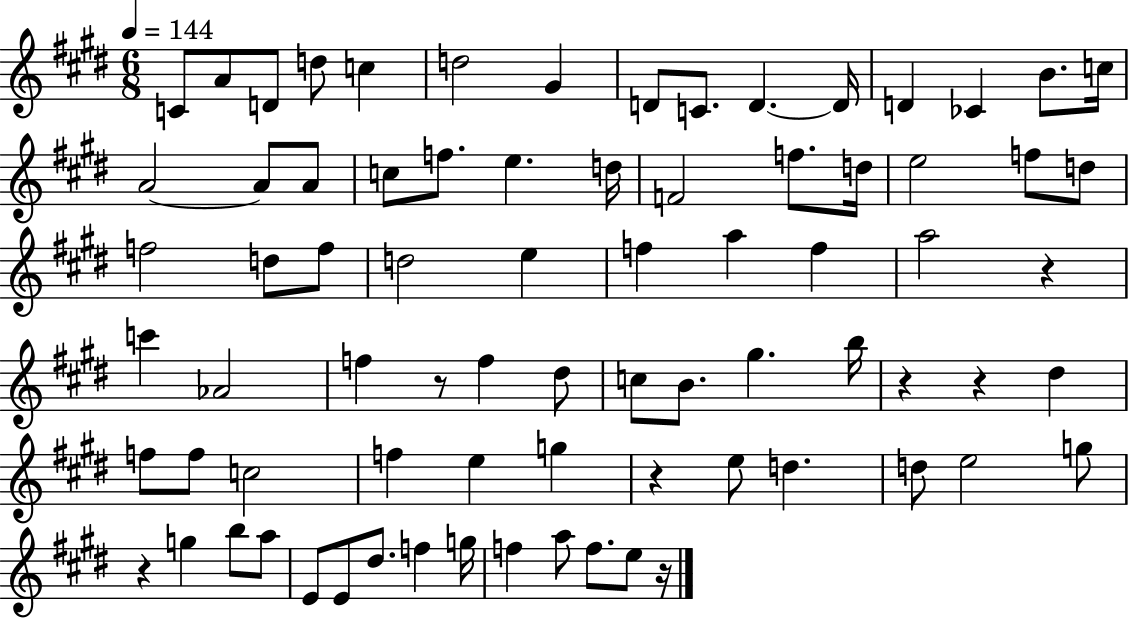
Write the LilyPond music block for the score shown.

{
  \clef treble
  \numericTimeSignature
  \time 6/8
  \key e \major
  \tempo 4 = 144
  c'8 a'8 d'8 d''8 c''4 | d''2 gis'4 | d'8 c'8. d'4.~ d'16 | d'4 ces'4 b'8. c''16 | \break a'2~ a'8 a'8 | c''8 f''8. e''4. d''16 | f'2 f''8. d''16 | e''2 f''8 d''8 | \break f''2 d''8 f''8 | d''2 e''4 | f''4 a''4 f''4 | a''2 r4 | \break c'''4 aes'2 | f''4 r8 f''4 dis''8 | c''8 b'8. gis''4. b''16 | r4 r4 dis''4 | \break f''8 f''8 c''2 | f''4 e''4 g''4 | r4 e''8 d''4. | d''8 e''2 g''8 | \break r4 g''4 b''8 a''8 | e'8 e'8 dis''8. f''4 g''16 | f''4 a''8 f''8. e''8 r16 | \bar "|."
}